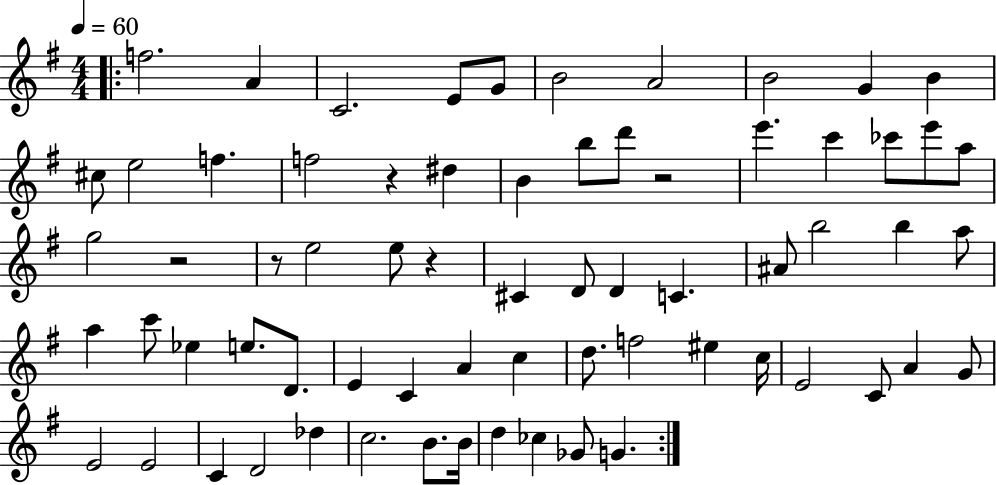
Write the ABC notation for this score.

X:1
T:
M:4/4
L:1/8
Q:1/4=60
K:G
|: =f6 A2 | C6 E G | B4 A4 | B4 G2 B2 |
^c e4 =f3 | =f4 z2 ^d2 | B2 b d' z4 | e'3 c'2 _c' e' a |
g4 z4 | z e4 e z2 | ^C2 D D2 =C3 | ^A b4 b2 =a |
a2 c' _e2 =e3/2 D3/2 | E2 C2 A2 c2 | d3/2 =f4 ^e2 c/2 | E4 C A2 G |
E4 E4 | C2 D4 _d2 | c6 B3/2 B/2 | d2 _c2 _G =G3 :|